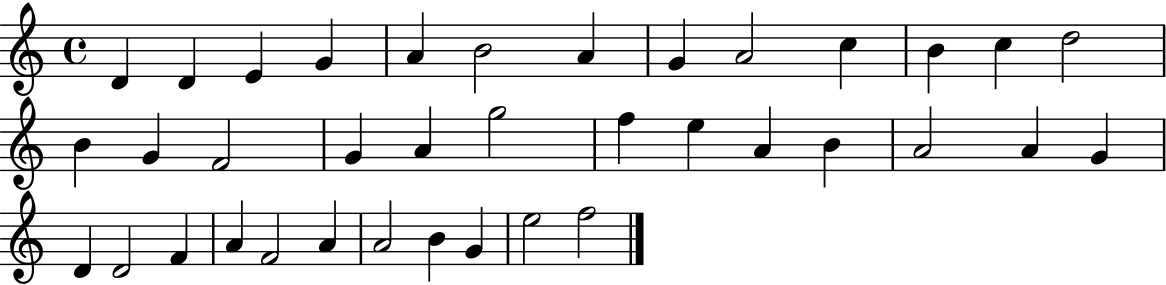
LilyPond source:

{
  \clef treble
  \time 4/4
  \defaultTimeSignature
  \key c \major
  d'4 d'4 e'4 g'4 | a'4 b'2 a'4 | g'4 a'2 c''4 | b'4 c''4 d''2 | \break b'4 g'4 f'2 | g'4 a'4 g''2 | f''4 e''4 a'4 b'4 | a'2 a'4 g'4 | \break d'4 d'2 f'4 | a'4 f'2 a'4 | a'2 b'4 g'4 | e''2 f''2 | \break \bar "|."
}